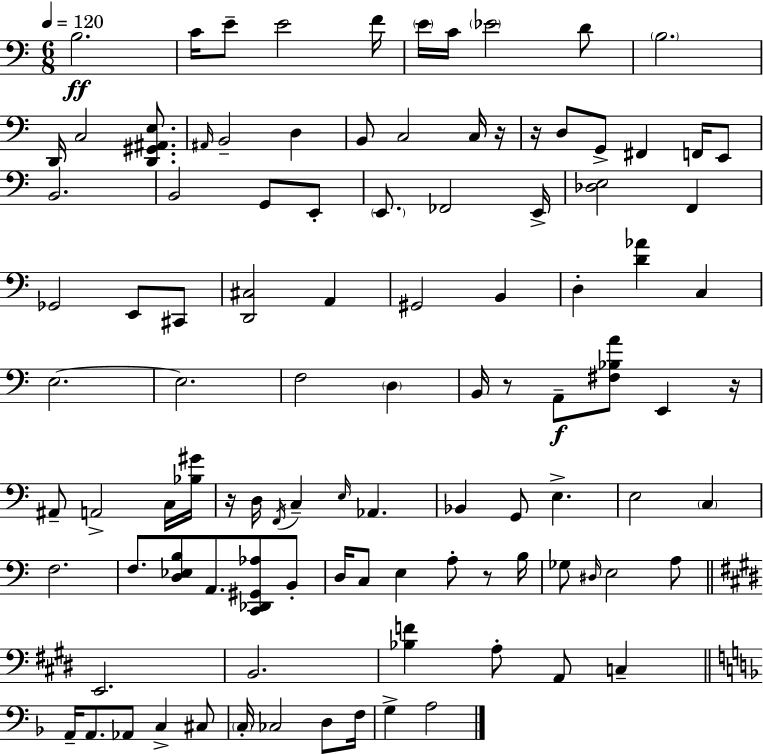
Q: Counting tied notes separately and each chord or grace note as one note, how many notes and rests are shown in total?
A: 103